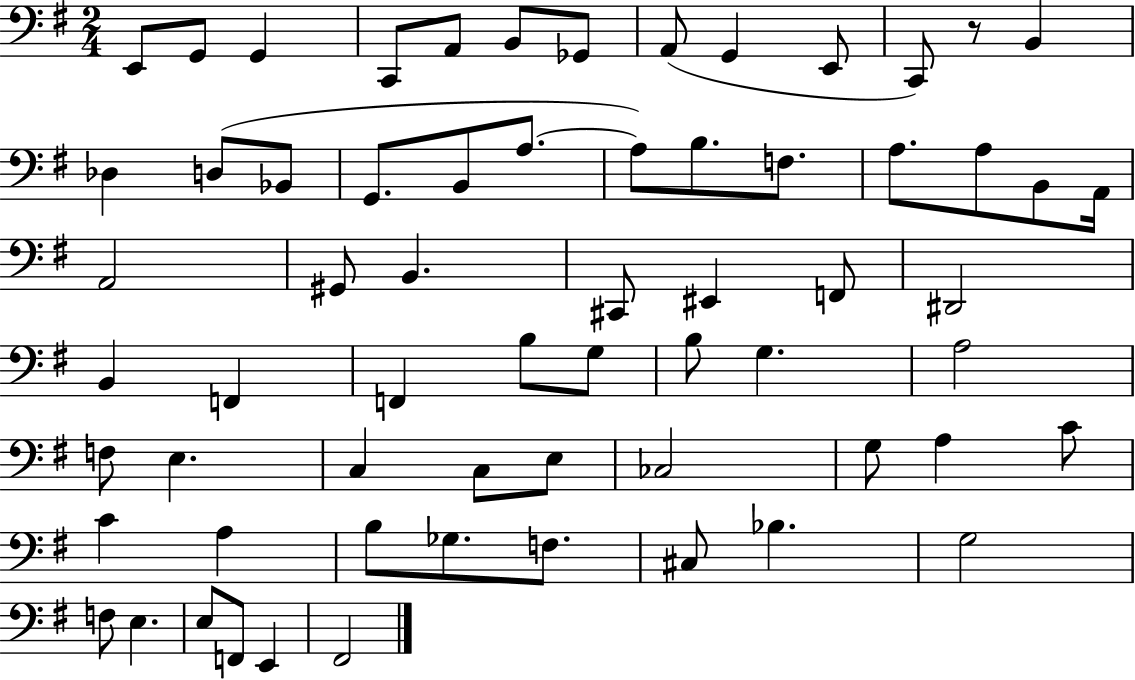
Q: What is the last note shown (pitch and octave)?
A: F#2